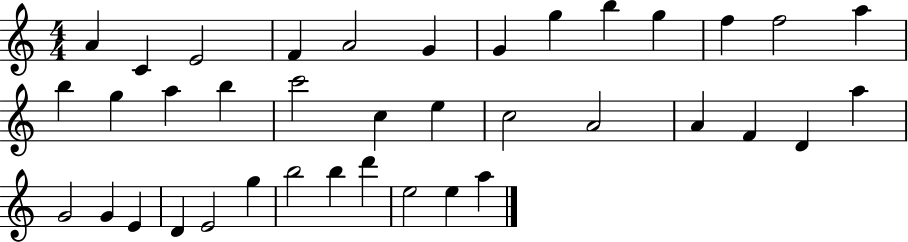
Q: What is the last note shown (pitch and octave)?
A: A5